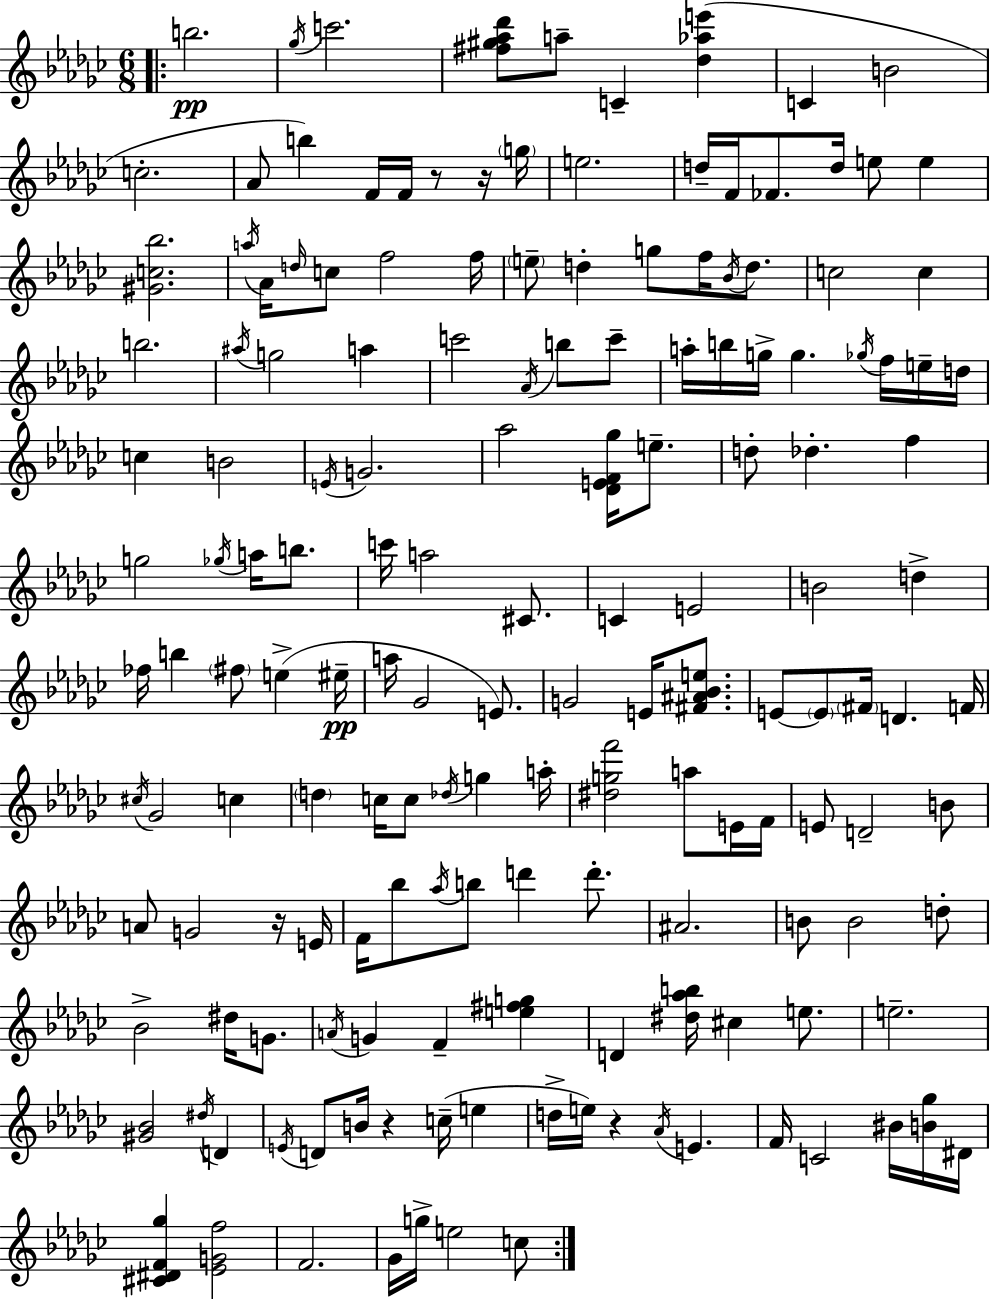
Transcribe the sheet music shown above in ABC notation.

X:1
T:
M:6/8
L:1/8
K:Ebm
|: !pp!=b6 | {/g/2} =c'6 | [^f^gad'] !tenuto!=a !tenuto!=C2 ([d_a=e']2 | =C2 =B4 |
.=c6 | A =b2) F/2 F/2 z z/2 =g/2 | =e6 | !tenuto!=d/2 F/2 _F3/2 =d/2 =e =e2 |
[^G=cb]6 | {/=a/2} _A/2 {=d/2} =c f4 f/2 | !tenuto!=e .=d2 =g f/2 {/B/2} =d3/2 | =c4 =c2 |
=b6 | {/^a/2} =g4 =a2 | =c'4 {/A/2} =b !tenuto!=c' | .=a/2 =b/2 !accent!=g/2 =g3 {/_g/2} f/2 !tenuto!=e/2 =d/2 |
=c2 =B4 | {/=E/2} =G6 | a4 [D=EFg]/2 !tenuto!=e3/2 | .=d ._d3 f2 |
=g4 {/_g/2} =a/2 =b3/2 | =c'/2 =a4 ^C3/2 | =C2 =E4 | =B4 !accent!=d2 |
_f/2 =b2 ^f (!accent!=e2 !pp!!tenuto!^e/2 | =a/2 G4 =E3/2) | =G4 =E/2 [^F^AB=e]3/2 | =E- =E ^F/2 =D3 =F/2 |
{/^c/2} G4 =c2 | =d2 =c/2 =c {/_d/2} =g2 .=a/2 | [^d=gf']4 =a =E/2 F/2 | =E !tenuto!=D4 =B |
=A =G4 z/2 =E/2 | F/2 b {/a/2} =b =d'2 .=d'3/2 | ^A6 | =B =B4 .=d |
!accent!B4 ^d/2 =G3/2 | {/=A/2} =G2 !tenuto!F2 [=e^f=g]2 | =D2 [^da=b]/2 ^c2 =e3/2 | !tenuto!=e6 |
[^GB]4 {/^d/2} =D2 | {/=E/2} =D =B/2 z2 (!tenuto!=c/2 =e2 | !accent!=d/2 =e/2) z2 {/A/2} =E3 | F/2 =C4 ^B/2 [=Bg]/2 ^D/2 |
[^C^DFg]2 [E=Gf]4 | F6 | G/2 !accent!=g/2 =e4 =c :|